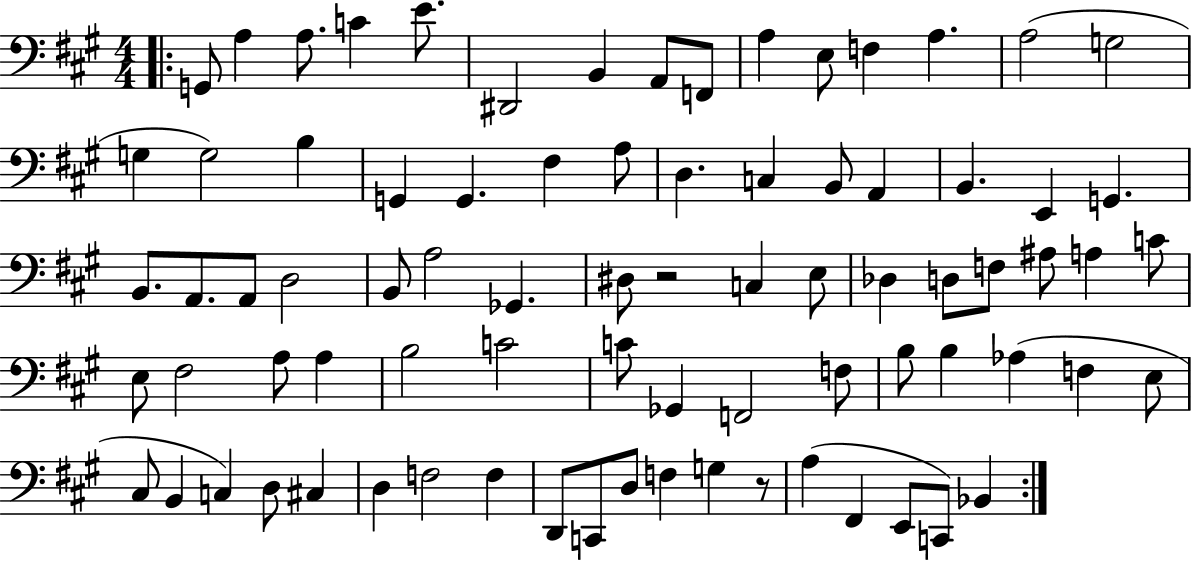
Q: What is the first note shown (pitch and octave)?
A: G2